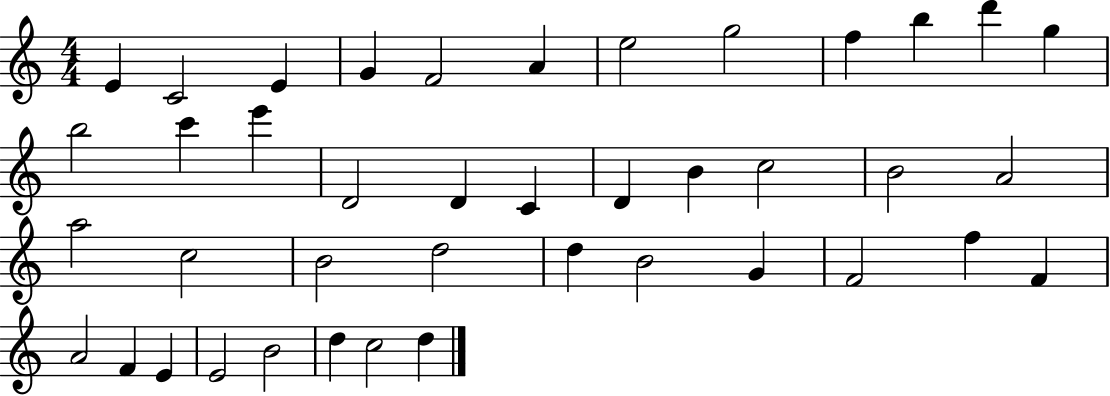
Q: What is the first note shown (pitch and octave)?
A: E4